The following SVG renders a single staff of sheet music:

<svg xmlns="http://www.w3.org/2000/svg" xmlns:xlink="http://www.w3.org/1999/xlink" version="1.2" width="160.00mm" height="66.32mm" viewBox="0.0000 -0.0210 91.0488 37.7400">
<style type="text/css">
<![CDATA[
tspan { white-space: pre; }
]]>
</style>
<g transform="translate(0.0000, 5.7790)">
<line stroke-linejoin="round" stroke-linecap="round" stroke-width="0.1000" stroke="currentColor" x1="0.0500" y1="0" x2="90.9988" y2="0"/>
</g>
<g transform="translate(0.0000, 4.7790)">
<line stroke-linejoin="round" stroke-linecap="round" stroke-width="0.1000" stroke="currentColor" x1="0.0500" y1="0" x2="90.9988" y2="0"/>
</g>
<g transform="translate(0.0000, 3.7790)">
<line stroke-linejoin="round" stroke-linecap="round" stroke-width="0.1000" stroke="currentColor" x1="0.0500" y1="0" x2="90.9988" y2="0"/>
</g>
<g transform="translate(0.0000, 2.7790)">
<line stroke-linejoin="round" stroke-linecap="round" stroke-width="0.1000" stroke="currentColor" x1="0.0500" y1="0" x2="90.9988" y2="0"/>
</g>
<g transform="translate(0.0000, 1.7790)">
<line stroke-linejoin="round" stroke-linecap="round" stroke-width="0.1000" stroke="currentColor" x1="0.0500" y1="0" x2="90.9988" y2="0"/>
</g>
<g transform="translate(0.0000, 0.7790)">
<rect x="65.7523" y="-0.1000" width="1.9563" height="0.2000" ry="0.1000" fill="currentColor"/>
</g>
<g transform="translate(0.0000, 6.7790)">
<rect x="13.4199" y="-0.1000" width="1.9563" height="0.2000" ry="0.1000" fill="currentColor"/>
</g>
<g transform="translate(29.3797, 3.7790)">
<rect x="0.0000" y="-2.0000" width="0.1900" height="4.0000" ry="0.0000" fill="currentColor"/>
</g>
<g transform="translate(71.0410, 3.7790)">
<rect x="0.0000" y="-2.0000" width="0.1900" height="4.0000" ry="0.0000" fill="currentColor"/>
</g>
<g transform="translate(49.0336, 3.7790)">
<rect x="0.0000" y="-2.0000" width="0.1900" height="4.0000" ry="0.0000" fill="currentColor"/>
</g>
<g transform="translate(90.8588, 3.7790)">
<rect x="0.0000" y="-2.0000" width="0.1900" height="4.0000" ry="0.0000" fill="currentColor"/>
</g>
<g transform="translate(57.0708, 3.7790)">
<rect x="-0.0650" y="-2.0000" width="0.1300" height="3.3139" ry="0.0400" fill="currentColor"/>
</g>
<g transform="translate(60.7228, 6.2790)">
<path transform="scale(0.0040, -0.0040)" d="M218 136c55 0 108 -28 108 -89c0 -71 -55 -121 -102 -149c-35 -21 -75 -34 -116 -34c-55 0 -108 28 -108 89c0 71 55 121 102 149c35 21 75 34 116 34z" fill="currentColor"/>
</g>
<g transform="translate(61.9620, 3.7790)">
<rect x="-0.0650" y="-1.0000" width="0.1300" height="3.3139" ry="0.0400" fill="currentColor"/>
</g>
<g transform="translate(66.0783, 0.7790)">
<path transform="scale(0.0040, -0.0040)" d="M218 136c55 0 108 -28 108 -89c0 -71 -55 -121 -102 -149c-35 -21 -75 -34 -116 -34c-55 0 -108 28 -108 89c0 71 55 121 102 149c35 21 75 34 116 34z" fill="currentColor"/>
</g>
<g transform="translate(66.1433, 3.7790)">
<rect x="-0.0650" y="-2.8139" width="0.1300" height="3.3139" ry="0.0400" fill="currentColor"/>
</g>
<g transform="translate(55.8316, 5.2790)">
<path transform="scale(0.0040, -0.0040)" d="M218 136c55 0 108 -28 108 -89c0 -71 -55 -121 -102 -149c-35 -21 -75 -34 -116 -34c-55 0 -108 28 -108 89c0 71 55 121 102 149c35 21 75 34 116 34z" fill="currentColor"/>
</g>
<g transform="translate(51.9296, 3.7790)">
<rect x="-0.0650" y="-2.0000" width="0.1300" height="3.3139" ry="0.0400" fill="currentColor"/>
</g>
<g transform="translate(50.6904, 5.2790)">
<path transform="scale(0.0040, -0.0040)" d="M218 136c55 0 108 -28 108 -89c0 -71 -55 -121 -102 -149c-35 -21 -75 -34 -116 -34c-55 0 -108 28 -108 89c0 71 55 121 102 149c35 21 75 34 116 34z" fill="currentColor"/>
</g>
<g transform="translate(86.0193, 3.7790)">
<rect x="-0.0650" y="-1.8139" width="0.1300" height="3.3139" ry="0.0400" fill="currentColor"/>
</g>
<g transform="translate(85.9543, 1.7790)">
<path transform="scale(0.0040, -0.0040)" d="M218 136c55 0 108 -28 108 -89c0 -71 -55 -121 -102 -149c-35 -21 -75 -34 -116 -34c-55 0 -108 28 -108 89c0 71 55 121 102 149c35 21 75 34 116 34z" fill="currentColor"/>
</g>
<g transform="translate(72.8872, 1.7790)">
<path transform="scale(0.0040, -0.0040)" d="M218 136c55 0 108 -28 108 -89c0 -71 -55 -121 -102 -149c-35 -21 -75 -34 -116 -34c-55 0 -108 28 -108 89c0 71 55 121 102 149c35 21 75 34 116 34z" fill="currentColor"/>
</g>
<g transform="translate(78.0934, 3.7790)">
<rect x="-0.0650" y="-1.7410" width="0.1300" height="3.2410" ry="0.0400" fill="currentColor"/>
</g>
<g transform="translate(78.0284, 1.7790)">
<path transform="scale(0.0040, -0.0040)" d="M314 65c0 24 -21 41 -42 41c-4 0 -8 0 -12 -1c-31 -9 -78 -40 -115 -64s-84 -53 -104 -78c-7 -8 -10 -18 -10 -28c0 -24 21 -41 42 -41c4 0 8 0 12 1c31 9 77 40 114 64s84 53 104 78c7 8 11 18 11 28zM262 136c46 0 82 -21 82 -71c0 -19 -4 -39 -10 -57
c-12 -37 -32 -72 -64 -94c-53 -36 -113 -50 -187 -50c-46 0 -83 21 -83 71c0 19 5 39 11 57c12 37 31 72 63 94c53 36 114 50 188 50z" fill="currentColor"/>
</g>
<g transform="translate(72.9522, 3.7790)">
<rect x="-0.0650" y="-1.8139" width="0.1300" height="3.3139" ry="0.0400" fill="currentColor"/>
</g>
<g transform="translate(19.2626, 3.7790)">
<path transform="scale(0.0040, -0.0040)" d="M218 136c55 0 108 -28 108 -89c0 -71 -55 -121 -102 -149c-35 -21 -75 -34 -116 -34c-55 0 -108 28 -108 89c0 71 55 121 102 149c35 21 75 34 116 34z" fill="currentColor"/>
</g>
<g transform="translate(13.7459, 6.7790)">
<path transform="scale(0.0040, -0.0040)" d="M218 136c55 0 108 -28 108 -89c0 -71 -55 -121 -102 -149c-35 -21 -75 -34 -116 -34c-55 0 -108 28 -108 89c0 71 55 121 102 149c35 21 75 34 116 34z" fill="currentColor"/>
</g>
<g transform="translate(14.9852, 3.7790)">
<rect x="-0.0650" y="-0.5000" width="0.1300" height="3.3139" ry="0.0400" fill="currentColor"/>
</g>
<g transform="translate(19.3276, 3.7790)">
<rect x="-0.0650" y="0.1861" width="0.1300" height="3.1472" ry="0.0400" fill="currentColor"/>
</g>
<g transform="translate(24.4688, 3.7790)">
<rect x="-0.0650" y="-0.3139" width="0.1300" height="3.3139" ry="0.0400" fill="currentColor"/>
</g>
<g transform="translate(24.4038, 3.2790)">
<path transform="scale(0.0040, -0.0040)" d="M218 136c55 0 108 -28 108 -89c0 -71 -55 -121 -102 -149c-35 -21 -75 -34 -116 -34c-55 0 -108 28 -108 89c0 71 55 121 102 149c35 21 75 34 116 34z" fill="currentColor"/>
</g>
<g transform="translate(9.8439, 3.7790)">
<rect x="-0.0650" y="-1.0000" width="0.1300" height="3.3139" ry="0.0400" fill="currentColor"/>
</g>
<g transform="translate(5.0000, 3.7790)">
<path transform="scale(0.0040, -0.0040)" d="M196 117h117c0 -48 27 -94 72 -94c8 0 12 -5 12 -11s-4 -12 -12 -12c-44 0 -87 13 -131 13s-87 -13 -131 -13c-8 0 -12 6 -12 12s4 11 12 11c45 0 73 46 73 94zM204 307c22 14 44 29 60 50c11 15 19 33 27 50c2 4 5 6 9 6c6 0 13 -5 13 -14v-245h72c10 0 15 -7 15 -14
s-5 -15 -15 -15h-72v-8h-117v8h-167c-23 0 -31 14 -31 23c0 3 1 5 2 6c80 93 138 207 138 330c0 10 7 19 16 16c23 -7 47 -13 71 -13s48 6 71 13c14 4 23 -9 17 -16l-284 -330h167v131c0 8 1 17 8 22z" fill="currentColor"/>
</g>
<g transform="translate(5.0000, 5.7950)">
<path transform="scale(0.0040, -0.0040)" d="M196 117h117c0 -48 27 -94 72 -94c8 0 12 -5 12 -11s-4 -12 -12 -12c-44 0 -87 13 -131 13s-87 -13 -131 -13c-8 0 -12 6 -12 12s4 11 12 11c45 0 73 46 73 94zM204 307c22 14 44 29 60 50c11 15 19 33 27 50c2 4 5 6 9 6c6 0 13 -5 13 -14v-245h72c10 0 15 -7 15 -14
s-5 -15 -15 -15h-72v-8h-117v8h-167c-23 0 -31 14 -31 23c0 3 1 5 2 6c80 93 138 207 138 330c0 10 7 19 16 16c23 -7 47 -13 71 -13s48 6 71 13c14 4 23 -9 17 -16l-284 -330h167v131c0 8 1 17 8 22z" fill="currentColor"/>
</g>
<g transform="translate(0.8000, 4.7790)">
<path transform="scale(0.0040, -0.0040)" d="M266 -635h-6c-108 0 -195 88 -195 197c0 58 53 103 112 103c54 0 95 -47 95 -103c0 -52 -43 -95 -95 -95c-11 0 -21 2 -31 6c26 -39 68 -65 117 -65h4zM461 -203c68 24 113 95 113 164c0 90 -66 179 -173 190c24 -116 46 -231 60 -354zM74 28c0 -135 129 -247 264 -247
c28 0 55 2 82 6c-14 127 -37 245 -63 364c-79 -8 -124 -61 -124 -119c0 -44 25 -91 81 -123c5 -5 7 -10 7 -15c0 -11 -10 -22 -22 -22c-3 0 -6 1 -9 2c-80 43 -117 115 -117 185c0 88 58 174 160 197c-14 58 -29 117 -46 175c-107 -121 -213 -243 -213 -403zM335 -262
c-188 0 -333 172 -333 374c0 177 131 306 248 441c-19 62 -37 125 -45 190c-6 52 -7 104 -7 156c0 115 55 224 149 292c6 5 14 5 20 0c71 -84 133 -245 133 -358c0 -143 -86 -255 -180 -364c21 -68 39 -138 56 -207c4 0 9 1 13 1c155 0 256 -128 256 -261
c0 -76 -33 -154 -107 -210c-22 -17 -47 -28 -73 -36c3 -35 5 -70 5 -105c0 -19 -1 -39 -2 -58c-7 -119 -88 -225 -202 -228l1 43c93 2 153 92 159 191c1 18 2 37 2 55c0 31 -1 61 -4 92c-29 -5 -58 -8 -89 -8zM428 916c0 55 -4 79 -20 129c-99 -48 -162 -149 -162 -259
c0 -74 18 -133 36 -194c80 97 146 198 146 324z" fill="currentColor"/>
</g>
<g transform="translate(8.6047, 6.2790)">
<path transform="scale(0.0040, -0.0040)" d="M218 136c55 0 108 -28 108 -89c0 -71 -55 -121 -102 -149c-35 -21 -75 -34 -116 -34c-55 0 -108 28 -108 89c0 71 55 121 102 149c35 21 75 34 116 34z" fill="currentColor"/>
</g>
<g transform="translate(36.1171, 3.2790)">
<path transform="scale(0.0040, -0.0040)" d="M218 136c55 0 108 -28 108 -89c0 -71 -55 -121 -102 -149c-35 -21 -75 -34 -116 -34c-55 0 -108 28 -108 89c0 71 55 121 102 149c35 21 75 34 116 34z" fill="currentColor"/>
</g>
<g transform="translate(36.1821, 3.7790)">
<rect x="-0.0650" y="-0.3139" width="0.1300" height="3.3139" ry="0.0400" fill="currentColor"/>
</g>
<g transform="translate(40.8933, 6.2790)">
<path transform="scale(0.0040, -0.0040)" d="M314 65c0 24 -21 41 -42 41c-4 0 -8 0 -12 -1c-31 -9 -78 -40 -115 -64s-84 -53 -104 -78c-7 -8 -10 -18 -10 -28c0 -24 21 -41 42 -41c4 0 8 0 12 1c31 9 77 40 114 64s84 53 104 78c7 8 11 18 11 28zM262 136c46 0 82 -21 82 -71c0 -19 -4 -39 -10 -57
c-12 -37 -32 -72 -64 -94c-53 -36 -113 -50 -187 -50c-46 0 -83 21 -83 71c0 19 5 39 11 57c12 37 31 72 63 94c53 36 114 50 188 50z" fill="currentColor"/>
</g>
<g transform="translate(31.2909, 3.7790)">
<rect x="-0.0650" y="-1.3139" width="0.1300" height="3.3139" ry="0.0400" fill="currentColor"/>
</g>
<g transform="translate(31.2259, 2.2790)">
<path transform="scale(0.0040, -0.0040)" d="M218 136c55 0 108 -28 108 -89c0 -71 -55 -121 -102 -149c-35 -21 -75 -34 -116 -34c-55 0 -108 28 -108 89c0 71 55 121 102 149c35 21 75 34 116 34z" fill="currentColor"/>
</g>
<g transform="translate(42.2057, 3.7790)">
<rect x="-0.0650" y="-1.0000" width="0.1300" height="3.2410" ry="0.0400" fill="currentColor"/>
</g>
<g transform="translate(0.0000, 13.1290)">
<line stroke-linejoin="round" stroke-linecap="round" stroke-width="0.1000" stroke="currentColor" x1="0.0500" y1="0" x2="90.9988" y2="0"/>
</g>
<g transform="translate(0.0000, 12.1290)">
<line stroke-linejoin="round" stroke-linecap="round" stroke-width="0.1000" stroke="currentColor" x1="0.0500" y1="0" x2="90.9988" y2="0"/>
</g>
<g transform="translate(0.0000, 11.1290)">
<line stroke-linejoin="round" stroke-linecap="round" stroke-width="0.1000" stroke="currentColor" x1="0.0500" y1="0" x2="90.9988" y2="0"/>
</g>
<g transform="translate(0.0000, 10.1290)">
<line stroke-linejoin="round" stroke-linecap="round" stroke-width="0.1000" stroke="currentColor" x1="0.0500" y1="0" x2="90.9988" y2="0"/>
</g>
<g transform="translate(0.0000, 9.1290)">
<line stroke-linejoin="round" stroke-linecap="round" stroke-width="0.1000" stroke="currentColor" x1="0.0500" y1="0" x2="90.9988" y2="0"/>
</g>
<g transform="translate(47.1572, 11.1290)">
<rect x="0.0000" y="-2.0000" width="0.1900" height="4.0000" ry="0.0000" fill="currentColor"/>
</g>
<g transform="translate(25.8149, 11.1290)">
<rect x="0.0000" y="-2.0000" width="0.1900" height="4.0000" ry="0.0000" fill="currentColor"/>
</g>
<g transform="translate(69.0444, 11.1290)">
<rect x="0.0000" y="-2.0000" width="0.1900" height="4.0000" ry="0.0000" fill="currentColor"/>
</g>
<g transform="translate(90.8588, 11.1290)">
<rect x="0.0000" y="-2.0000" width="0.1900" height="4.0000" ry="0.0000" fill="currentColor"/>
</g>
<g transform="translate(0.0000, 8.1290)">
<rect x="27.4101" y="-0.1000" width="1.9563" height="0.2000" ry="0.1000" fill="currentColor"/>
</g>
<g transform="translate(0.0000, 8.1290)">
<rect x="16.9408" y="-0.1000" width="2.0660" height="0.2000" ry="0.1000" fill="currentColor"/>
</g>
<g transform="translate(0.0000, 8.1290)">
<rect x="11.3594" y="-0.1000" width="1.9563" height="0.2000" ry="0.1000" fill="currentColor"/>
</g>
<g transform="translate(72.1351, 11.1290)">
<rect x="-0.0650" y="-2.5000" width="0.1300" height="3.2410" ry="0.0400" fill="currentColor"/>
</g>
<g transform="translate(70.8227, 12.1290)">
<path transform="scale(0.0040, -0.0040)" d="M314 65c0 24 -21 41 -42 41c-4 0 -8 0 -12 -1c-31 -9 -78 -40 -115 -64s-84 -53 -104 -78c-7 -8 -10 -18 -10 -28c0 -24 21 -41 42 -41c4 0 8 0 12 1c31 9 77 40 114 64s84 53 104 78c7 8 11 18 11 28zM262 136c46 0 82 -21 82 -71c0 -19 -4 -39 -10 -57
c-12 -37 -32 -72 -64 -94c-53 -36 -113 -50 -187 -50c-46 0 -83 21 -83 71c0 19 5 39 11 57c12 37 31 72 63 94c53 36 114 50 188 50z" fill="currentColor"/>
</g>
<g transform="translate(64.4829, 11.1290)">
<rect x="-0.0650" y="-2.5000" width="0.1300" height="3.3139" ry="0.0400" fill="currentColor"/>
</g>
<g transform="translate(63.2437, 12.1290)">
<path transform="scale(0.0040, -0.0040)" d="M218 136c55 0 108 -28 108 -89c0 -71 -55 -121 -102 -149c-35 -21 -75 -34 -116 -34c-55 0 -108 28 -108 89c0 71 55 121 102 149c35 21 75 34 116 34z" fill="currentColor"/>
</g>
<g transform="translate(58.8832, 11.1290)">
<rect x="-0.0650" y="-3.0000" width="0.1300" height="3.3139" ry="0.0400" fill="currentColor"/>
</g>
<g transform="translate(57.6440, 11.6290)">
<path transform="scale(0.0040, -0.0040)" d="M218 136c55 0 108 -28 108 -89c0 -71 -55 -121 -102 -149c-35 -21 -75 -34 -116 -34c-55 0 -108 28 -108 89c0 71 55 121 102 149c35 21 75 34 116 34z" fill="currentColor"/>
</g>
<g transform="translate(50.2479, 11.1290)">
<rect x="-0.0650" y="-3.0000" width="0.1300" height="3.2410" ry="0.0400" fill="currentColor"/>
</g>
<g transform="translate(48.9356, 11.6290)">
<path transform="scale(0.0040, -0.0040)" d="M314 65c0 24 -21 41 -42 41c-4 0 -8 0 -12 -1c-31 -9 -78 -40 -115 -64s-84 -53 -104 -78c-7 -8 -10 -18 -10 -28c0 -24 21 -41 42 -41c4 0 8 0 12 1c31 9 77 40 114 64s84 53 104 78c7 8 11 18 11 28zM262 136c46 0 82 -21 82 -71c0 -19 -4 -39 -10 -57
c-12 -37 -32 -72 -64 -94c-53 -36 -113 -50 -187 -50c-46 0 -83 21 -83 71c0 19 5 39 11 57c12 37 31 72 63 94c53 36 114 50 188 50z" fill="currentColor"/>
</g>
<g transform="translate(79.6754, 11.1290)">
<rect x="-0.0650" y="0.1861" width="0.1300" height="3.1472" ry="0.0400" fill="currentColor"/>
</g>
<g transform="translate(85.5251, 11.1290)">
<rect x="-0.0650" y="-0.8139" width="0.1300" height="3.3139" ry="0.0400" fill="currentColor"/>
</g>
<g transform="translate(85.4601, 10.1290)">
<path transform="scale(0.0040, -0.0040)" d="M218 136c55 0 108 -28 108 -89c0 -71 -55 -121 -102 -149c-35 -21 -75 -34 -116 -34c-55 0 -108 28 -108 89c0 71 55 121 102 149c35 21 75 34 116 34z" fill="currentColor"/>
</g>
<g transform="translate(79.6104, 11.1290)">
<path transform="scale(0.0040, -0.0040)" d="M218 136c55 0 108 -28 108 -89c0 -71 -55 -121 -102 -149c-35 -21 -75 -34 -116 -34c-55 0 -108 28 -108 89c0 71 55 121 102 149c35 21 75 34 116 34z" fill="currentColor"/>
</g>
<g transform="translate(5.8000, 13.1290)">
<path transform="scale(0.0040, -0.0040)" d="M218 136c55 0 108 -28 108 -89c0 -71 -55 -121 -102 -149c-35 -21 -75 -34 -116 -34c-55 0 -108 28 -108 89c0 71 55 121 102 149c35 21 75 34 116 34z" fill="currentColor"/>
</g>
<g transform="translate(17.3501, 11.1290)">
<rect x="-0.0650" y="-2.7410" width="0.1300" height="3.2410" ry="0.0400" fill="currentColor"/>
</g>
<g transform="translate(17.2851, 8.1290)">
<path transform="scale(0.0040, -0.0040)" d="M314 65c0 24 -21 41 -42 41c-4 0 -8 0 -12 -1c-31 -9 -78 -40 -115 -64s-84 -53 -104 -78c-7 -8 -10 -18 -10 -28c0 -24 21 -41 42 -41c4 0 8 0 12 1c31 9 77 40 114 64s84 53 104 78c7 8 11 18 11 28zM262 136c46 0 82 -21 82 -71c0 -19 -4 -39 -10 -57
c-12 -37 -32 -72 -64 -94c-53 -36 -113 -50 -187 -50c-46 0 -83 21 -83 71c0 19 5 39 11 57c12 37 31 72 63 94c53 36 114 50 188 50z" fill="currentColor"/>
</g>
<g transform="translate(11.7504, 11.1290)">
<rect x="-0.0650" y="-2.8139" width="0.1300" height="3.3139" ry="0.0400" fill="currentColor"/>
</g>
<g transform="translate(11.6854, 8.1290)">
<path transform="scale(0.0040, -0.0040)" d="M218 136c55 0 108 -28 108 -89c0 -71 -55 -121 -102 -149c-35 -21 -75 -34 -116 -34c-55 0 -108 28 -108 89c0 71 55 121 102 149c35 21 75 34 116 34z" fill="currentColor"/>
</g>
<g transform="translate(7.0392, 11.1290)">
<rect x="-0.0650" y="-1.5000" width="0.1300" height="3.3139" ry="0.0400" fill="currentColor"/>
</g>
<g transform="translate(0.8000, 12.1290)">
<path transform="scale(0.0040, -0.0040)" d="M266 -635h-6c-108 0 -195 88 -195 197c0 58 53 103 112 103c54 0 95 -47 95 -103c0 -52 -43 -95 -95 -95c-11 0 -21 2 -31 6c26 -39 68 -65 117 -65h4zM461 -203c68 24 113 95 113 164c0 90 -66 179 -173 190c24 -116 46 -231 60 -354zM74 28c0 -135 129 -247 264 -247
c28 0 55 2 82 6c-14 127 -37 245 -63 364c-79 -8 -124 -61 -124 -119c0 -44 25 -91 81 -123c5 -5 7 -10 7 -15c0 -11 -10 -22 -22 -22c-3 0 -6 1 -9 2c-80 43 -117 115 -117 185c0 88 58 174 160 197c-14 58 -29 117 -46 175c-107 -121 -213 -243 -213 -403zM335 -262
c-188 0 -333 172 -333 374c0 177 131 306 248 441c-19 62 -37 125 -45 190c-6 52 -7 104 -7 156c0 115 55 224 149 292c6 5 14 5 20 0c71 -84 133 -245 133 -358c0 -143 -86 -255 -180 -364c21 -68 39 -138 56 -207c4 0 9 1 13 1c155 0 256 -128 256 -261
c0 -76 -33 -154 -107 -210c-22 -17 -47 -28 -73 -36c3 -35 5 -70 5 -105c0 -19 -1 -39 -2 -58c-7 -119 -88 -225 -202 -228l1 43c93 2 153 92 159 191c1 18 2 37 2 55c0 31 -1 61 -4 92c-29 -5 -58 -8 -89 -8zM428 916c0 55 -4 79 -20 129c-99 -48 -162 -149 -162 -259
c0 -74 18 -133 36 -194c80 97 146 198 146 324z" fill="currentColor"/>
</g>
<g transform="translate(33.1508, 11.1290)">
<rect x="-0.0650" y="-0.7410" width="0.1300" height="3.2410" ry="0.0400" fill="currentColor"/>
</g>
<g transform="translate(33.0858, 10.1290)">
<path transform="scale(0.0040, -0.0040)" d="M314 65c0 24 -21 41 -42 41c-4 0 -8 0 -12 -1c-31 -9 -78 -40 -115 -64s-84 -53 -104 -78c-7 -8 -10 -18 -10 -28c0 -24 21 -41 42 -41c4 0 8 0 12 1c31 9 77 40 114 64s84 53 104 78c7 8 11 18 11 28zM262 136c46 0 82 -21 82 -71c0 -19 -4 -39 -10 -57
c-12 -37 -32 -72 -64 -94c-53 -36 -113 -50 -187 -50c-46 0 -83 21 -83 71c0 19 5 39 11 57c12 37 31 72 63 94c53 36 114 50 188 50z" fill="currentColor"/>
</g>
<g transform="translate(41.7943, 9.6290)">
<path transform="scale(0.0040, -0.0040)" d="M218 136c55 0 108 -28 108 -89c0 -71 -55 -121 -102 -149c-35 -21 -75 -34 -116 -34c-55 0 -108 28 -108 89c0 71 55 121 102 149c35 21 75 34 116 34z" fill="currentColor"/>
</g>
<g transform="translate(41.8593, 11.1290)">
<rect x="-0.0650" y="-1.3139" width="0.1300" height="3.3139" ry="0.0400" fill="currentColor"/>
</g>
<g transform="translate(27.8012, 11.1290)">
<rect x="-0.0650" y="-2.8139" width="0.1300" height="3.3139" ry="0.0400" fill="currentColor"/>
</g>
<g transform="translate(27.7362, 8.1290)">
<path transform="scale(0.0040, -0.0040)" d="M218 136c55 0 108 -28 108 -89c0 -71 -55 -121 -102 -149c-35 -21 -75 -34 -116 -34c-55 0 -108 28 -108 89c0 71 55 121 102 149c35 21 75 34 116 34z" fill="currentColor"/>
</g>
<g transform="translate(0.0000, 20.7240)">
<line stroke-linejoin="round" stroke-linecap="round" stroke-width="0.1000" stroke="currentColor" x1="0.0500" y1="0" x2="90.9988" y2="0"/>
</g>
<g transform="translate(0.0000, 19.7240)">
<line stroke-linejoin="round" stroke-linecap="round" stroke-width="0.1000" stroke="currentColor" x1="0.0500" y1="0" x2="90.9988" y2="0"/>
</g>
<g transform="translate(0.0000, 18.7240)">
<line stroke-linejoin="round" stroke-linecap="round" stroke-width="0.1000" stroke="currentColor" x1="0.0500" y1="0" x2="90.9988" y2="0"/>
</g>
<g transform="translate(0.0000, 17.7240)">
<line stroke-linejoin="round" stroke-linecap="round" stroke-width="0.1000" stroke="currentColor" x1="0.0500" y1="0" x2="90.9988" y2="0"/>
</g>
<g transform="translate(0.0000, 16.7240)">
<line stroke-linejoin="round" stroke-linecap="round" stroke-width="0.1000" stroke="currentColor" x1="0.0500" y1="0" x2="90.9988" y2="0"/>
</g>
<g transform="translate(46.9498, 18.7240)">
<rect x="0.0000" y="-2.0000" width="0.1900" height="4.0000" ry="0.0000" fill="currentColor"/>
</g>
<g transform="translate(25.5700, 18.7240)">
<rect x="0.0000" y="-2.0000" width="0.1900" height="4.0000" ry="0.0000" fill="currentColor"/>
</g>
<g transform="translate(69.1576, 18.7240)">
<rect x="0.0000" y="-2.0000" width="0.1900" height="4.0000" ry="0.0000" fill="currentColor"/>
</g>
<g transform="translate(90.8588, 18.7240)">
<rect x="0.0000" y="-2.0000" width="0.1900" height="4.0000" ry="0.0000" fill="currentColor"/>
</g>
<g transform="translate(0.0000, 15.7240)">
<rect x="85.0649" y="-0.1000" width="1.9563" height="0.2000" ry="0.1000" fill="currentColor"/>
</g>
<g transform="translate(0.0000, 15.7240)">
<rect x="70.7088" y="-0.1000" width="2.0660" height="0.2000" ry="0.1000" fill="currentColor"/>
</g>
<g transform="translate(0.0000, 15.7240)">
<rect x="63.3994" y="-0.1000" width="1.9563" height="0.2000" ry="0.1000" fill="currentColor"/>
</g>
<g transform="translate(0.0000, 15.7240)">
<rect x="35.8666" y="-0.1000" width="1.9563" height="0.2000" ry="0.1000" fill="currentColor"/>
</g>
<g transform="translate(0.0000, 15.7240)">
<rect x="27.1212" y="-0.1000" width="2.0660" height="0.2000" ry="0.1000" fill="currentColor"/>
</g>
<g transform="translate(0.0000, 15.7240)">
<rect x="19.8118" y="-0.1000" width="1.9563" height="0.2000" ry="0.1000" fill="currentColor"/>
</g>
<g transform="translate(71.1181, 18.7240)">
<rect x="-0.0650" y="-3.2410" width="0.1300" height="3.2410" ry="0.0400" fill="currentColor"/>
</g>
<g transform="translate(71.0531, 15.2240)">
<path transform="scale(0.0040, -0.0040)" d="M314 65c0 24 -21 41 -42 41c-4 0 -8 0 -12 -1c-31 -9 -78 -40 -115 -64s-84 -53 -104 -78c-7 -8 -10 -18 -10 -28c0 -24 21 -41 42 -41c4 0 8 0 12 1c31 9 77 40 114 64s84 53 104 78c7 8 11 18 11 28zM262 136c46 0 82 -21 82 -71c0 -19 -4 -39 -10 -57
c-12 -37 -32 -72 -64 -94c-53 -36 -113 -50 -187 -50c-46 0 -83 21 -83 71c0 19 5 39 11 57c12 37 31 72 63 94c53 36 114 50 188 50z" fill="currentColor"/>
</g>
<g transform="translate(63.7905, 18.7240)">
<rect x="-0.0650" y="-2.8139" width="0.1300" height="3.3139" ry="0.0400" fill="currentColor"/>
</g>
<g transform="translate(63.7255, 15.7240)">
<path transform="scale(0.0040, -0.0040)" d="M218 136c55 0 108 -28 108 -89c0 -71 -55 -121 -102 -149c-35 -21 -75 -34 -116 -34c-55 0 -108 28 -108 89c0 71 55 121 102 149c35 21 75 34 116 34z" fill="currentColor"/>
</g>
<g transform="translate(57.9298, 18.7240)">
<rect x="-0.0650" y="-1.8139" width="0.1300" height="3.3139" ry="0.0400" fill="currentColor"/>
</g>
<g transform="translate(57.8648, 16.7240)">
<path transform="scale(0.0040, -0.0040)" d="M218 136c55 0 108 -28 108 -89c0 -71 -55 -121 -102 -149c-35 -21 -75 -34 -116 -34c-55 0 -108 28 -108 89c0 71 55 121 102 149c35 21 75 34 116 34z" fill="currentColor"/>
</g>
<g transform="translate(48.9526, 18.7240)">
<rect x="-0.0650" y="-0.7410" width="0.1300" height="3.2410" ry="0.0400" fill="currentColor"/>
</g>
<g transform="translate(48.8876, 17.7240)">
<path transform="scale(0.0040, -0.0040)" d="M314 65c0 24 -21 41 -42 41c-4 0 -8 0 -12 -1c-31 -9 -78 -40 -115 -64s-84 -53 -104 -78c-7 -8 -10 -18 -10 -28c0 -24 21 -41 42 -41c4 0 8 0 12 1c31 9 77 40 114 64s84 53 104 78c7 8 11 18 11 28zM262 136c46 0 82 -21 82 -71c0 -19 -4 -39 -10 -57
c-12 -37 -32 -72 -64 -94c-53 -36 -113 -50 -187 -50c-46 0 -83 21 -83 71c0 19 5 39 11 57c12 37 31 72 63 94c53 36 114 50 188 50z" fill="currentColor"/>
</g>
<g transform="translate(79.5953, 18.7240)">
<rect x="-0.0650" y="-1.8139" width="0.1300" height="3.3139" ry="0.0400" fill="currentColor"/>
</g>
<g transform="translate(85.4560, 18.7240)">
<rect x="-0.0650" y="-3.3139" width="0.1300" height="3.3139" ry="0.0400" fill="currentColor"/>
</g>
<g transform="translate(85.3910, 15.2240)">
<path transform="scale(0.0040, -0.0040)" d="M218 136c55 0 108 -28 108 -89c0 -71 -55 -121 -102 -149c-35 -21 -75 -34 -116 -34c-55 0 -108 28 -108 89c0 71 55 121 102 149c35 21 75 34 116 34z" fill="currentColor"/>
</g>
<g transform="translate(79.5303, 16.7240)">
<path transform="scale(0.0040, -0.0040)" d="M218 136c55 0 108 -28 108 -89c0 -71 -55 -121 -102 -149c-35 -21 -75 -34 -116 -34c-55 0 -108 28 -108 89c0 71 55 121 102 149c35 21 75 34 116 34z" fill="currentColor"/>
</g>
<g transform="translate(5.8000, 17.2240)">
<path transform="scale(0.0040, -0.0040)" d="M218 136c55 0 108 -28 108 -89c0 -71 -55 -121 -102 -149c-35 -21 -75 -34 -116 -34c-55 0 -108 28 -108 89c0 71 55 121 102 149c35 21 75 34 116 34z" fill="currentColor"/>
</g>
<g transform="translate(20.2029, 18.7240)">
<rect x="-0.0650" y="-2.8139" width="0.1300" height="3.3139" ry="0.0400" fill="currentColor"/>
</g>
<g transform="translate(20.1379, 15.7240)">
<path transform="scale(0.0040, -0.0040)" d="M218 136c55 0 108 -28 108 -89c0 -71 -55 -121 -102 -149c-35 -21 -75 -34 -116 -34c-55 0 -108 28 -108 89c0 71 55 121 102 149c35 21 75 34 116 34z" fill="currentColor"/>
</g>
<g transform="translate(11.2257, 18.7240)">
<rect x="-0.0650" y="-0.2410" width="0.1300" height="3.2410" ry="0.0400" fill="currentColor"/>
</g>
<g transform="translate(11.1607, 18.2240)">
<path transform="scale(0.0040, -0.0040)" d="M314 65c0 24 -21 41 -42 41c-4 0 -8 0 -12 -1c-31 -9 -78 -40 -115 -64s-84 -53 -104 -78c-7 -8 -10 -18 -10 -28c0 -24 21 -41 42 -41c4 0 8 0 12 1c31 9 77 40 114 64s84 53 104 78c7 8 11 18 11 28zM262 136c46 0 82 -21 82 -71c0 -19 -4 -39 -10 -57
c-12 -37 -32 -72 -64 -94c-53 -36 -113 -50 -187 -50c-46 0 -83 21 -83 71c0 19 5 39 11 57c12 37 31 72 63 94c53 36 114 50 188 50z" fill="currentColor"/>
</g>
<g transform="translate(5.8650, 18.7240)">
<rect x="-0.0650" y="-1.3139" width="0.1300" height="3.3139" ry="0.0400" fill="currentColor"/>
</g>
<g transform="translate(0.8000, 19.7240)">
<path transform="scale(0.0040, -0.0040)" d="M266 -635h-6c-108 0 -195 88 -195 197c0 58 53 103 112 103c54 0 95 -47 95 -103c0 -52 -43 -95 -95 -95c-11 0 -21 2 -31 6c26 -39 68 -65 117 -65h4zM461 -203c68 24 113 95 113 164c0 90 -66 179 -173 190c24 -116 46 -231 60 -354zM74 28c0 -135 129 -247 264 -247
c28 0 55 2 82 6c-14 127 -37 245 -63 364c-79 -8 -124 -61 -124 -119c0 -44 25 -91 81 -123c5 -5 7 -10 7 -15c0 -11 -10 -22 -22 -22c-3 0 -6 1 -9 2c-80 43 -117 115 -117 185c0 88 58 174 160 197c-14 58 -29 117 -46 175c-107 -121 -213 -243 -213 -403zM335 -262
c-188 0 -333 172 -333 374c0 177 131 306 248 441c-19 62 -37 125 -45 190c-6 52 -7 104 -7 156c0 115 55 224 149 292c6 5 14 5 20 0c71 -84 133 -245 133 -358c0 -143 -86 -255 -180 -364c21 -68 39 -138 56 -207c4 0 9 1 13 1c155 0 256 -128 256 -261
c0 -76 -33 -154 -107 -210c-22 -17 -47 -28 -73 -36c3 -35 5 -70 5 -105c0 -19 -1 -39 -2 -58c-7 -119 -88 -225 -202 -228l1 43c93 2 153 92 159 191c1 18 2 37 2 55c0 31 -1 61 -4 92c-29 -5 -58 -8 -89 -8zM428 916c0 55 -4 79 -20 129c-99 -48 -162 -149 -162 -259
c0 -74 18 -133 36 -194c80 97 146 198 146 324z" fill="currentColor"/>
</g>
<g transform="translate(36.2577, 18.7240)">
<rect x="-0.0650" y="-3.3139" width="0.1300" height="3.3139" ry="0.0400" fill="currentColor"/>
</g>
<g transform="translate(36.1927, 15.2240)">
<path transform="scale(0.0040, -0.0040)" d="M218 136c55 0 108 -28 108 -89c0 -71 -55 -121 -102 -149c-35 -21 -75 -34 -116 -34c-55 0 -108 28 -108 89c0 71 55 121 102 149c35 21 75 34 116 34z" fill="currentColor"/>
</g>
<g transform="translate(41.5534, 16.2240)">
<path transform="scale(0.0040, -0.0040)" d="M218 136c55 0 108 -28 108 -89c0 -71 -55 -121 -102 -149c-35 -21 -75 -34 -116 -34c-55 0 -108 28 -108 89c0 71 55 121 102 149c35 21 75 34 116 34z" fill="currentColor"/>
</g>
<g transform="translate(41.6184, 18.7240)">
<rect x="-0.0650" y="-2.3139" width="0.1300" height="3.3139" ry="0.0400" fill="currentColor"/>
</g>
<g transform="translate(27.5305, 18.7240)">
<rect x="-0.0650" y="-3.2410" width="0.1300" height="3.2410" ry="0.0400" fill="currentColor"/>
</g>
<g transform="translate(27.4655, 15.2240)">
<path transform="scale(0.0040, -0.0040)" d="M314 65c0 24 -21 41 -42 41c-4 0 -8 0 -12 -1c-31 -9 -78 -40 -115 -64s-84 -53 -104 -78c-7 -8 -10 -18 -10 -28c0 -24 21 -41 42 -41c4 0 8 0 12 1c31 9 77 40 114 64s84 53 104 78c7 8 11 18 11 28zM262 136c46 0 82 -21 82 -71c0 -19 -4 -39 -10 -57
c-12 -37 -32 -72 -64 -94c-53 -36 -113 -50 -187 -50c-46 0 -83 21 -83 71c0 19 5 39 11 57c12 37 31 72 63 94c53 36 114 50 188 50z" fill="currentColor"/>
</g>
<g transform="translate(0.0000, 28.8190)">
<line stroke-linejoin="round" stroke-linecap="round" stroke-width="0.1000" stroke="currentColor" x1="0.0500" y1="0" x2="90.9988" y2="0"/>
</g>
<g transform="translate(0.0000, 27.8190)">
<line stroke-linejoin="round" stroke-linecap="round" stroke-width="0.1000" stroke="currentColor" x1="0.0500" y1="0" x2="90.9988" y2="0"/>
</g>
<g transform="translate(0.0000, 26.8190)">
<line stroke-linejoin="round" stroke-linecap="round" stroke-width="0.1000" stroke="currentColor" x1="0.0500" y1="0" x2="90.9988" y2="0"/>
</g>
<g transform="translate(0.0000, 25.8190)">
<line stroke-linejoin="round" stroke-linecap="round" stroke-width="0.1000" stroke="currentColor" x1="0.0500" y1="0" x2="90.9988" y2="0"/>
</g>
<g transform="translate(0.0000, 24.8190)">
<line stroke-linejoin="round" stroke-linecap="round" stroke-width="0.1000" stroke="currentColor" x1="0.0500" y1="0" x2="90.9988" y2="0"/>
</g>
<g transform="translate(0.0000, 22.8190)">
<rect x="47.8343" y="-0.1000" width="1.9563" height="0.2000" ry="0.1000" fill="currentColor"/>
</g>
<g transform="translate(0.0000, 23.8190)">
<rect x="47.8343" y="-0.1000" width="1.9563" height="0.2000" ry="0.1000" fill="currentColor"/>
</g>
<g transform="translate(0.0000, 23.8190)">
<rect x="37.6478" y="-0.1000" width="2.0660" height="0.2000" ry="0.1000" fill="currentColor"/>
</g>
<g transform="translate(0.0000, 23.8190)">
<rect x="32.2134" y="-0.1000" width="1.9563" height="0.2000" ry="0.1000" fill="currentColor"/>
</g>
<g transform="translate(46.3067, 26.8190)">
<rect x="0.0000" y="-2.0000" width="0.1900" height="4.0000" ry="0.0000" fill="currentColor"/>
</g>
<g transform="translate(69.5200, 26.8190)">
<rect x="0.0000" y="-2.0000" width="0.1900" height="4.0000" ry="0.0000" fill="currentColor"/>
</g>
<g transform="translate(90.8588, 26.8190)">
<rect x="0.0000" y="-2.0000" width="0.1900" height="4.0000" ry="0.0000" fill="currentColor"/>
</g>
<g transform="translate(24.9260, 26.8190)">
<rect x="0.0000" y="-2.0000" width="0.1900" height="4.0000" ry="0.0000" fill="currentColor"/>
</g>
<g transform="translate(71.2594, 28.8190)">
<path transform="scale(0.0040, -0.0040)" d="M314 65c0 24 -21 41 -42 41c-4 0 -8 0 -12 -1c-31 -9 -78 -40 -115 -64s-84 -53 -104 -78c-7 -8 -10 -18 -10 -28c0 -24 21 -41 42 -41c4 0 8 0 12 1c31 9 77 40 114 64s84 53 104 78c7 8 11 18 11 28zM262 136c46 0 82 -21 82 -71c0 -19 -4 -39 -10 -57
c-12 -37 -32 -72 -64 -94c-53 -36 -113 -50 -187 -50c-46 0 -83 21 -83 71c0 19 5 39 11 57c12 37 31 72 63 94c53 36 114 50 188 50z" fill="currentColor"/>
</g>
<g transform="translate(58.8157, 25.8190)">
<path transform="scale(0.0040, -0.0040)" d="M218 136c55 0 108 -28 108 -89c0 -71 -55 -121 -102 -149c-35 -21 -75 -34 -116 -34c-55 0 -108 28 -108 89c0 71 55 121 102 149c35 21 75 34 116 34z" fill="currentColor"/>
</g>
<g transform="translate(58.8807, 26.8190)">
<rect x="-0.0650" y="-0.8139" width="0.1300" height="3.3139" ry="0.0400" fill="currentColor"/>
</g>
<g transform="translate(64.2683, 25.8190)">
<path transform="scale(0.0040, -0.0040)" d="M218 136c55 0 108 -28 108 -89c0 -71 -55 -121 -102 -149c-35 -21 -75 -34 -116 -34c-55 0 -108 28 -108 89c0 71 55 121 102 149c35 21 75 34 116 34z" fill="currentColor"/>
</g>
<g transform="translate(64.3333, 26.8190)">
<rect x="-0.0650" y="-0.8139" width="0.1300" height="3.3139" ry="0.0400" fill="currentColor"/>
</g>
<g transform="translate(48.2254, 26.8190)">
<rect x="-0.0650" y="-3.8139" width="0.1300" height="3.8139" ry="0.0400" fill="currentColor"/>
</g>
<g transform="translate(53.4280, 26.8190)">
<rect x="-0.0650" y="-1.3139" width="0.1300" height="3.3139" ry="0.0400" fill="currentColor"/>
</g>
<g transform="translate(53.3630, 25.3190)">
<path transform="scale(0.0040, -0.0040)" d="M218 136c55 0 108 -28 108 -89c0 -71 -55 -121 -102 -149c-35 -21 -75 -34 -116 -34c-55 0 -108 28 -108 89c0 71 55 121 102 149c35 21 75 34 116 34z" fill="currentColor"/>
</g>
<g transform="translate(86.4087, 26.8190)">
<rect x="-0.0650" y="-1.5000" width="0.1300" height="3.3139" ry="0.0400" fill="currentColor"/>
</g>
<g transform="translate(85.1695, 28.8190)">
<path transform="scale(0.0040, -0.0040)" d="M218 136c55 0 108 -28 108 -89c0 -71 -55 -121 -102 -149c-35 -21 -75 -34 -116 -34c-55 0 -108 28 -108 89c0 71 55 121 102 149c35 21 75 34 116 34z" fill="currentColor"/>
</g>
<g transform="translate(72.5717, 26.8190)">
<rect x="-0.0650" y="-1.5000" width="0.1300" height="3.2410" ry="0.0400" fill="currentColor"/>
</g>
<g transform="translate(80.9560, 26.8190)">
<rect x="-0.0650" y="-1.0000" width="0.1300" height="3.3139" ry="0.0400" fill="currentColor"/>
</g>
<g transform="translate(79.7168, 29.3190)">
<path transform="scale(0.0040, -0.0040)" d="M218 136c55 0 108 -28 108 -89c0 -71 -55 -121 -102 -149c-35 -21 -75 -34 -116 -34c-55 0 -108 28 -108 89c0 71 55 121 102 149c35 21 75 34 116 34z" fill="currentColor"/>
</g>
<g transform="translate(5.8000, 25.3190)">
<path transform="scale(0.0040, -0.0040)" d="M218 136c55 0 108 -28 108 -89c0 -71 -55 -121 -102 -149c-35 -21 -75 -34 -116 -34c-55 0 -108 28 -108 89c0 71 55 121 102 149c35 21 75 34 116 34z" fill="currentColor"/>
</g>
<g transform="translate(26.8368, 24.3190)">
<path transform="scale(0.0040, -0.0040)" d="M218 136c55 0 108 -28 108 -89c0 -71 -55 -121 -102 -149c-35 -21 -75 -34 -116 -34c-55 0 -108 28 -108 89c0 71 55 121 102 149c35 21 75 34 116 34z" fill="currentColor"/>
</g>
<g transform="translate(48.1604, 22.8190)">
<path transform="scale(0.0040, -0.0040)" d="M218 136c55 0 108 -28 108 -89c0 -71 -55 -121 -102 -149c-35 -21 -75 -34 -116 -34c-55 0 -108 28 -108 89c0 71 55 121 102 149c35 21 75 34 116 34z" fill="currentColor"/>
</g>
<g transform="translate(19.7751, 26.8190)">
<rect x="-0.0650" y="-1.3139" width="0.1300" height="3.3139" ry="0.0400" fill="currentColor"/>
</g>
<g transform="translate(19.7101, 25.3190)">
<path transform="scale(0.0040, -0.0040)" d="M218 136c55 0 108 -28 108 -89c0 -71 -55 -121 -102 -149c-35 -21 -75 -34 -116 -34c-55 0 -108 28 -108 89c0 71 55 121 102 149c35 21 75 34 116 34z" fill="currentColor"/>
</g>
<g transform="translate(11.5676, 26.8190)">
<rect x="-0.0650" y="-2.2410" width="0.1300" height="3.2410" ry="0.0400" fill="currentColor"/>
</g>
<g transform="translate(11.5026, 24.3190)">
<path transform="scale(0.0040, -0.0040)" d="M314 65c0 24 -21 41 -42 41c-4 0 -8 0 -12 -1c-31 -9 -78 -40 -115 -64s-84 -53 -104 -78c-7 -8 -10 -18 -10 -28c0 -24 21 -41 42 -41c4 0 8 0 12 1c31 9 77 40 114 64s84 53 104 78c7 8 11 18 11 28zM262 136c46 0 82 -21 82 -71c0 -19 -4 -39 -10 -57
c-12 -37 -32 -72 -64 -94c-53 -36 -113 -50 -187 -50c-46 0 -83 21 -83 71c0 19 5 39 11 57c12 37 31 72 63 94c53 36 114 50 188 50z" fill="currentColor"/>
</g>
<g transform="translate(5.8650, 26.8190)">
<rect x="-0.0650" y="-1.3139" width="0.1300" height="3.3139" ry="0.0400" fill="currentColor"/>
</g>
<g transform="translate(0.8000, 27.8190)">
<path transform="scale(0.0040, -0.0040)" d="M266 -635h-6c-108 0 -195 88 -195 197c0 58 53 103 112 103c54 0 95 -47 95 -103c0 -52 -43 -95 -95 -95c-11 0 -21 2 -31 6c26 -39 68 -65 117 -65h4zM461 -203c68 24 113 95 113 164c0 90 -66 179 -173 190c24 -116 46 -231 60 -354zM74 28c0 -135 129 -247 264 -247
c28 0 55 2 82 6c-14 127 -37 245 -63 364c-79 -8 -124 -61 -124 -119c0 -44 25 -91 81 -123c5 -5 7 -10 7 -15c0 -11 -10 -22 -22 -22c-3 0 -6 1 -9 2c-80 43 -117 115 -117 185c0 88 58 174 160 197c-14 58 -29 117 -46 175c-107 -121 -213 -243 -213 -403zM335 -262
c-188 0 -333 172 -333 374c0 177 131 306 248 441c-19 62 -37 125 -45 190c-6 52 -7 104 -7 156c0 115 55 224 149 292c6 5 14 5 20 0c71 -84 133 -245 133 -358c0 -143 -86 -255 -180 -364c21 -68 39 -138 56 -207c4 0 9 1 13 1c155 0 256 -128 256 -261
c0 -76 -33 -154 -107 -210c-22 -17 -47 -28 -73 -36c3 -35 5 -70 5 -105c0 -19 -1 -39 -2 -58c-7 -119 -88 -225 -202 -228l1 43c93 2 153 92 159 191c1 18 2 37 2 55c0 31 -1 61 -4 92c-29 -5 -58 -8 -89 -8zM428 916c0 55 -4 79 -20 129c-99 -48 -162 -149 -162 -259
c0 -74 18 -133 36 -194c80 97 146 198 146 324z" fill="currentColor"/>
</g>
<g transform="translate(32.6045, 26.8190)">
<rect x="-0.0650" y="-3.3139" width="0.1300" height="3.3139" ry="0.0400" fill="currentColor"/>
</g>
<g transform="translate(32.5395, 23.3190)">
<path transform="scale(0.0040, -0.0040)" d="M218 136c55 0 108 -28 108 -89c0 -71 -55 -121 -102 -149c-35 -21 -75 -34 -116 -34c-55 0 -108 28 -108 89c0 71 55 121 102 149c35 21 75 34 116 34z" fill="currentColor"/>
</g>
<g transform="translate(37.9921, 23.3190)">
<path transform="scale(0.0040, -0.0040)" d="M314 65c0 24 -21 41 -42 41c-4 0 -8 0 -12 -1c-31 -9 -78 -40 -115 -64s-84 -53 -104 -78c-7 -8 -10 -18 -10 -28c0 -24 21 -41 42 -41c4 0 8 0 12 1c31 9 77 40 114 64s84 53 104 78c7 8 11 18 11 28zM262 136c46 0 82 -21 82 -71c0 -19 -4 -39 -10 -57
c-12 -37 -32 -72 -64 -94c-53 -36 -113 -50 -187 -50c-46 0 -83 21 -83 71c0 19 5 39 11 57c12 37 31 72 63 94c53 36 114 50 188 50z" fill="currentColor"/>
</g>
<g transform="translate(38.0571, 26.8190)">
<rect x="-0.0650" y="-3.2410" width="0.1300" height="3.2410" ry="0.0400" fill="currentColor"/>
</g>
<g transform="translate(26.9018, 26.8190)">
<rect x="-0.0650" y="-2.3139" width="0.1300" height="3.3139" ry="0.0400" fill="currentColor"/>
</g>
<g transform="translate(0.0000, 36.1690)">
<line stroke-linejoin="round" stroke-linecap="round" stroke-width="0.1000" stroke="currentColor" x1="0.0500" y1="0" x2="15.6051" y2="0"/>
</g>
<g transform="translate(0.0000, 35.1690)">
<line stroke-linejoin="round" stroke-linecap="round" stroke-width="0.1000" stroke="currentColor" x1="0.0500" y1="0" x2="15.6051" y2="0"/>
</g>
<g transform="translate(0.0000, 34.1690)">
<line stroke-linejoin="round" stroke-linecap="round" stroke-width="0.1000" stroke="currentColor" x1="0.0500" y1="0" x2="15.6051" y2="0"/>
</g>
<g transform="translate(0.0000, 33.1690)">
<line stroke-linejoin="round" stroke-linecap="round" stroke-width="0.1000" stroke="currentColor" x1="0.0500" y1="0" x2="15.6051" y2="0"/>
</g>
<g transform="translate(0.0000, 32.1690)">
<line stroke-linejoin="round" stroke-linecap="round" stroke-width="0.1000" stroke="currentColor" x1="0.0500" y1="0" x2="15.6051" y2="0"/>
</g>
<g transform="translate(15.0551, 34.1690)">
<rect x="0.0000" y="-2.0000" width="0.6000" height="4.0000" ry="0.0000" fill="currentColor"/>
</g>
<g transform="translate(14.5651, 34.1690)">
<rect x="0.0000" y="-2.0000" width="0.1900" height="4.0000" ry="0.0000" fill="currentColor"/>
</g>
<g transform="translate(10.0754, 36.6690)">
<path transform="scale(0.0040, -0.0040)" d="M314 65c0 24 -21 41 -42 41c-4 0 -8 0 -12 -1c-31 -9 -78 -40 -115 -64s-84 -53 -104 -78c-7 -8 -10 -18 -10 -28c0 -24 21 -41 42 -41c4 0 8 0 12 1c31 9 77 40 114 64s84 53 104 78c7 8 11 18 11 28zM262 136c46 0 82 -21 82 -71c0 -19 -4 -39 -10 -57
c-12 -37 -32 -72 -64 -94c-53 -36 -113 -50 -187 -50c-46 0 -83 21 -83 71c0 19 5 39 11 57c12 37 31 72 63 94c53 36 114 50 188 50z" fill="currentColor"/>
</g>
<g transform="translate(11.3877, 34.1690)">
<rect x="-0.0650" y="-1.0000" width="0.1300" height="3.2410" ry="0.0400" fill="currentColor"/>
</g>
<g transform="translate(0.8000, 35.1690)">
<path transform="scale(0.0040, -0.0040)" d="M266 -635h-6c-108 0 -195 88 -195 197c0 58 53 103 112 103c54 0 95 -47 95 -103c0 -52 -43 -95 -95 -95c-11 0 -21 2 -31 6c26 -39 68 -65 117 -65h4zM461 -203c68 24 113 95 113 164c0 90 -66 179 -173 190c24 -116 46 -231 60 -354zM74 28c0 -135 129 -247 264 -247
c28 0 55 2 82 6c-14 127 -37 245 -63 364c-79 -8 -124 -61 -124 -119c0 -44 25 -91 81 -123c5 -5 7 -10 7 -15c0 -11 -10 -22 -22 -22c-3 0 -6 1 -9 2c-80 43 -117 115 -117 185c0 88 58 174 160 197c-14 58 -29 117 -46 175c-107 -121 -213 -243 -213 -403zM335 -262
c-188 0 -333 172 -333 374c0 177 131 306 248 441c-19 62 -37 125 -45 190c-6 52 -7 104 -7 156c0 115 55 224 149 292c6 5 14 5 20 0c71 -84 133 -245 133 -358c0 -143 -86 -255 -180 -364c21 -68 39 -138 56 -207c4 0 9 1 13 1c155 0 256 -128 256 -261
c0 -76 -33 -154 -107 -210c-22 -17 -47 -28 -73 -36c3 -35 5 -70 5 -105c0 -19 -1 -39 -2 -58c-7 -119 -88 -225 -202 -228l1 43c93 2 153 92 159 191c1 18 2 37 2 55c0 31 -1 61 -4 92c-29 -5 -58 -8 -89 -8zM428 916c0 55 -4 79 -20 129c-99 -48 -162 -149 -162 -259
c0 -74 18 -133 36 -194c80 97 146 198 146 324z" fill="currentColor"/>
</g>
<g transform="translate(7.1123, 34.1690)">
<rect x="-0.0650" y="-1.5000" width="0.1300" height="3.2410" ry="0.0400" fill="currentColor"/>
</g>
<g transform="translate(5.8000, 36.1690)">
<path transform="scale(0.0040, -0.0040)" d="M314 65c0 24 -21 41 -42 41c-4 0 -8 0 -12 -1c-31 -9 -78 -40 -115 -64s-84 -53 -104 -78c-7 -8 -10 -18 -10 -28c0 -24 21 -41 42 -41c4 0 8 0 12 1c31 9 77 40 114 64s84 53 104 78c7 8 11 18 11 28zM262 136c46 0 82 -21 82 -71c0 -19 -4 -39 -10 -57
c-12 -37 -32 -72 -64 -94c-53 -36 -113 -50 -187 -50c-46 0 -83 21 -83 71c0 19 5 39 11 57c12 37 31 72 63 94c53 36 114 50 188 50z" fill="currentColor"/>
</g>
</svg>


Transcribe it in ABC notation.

X:1
T:
M:4/4
L:1/8
K:C
D2 C2 B2 c2 | e2 c2 D4 | F2 F2 D2 a2 | f2 f4 f2 |
E2 a2 a4 | a2 d4 e2 | A4 A2 G2 | G4 B2 d2 |
e2 c4 a2 | b4 b2 g2 | d4 f2 a2 | b4 f2 b2 |
e2 g4 e2 | g2 b2 b4 | c'2 e2 d2 d2 | E4 D2 E2 |
E4 D4 |]